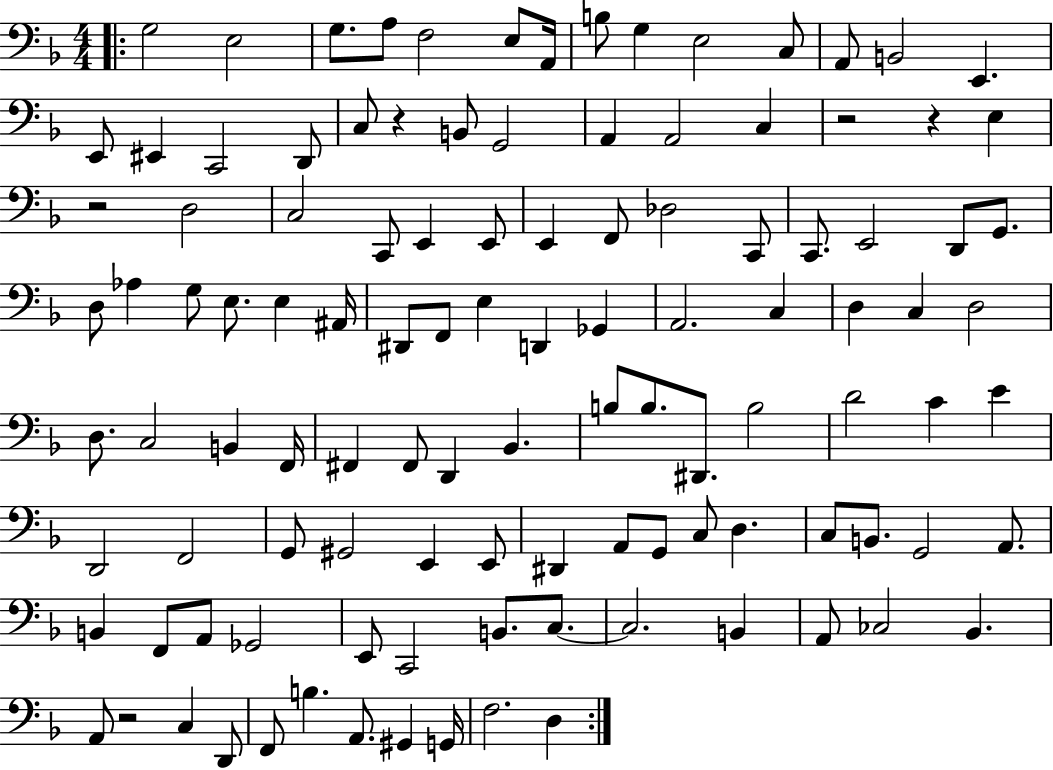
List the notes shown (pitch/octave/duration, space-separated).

G3/h E3/h G3/e. A3/e F3/h E3/e A2/s B3/e G3/q E3/h C3/e A2/e B2/h E2/q. E2/e E#2/q C2/h D2/e C3/e R/q B2/e G2/h A2/q A2/h C3/q R/h R/q E3/q R/h D3/h C3/h C2/e E2/q E2/e E2/q F2/e Db3/h C2/e C2/e. E2/h D2/e G2/e. D3/e Ab3/q G3/e E3/e. E3/q A#2/s D#2/e F2/e E3/q D2/q Gb2/q A2/h. C3/q D3/q C3/q D3/h D3/e. C3/h B2/q F2/s F#2/q F#2/e D2/q Bb2/q. B3/e B3/e. D#2/e. B3/h D4/h C4/q E4/q D2/h F2/h G2/e G#2/h E2/q E2/e D#2/q A2/e G2/e C3/e D3/q. C3/e B2/e. G2/h A2/e. B2/q F2/e A2/e Gb2/h E2/e C2/h B2/e. C3/e. C3/h. B2/q A2/e Cb3/h Bb2/q. A2/e R/h C3/q D2/e F2/e B3/q. A2/e. G#2/q G2/s F3/h. D3/q